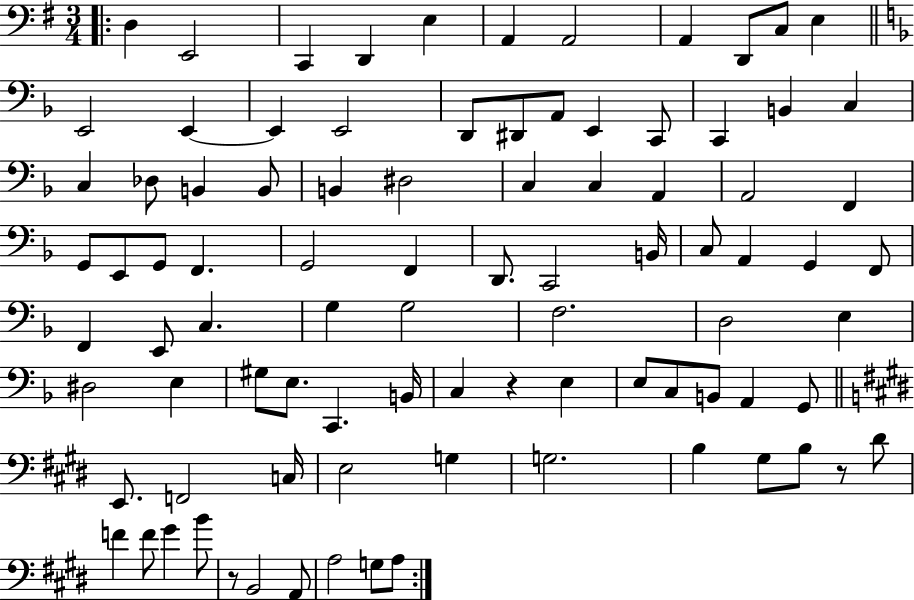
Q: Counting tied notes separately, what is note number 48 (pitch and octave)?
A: F2